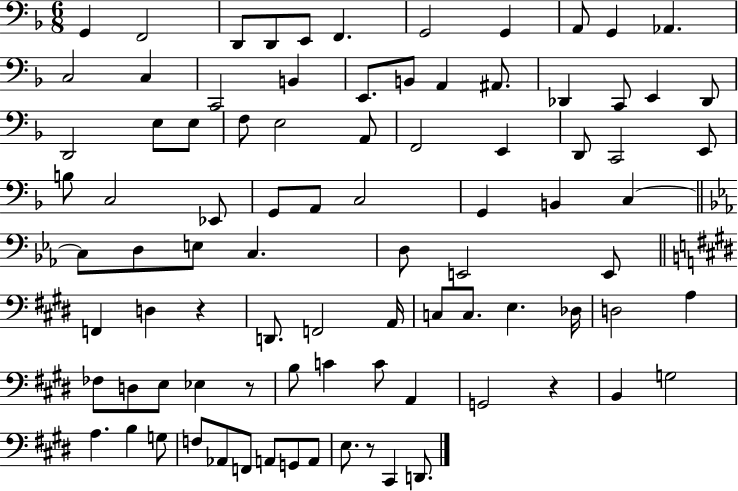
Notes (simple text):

G2/q F2/h D2/e D2/e E2/e F2/q. G2/h G2/q A2/e G2/q Ab2/q. C3/h C3/q C2/h B2/q E2/e. B2/e A2/q A#2/e. Db2/q C2/e E2/q Db2/e D2/h E3/e E3/e F3/e E3/h A2/e F2/h E2/q D2/e C2/h E2/e B3/e C3/h Eb2/e G2/e A2/e C3/h G2/q B2/q C3/q C3/e D3/e E3/e C3/q. D3/e E2/h E2/e F2/q D3/q R/q D2/e. F2/h A2/s C3/e C3/e. E3/q. Db3/s D3/h A3/q Fb3/e D3/e E3/e Eb3/q R/e B3/e C4/q C4/e A2/q G2/h R/q B2/q G3/h A3/q. B3/q G3/e F3/e Ab2/e F2/e A2/e G2/e A2/e E3/e. R/e C#2/q D2/e.